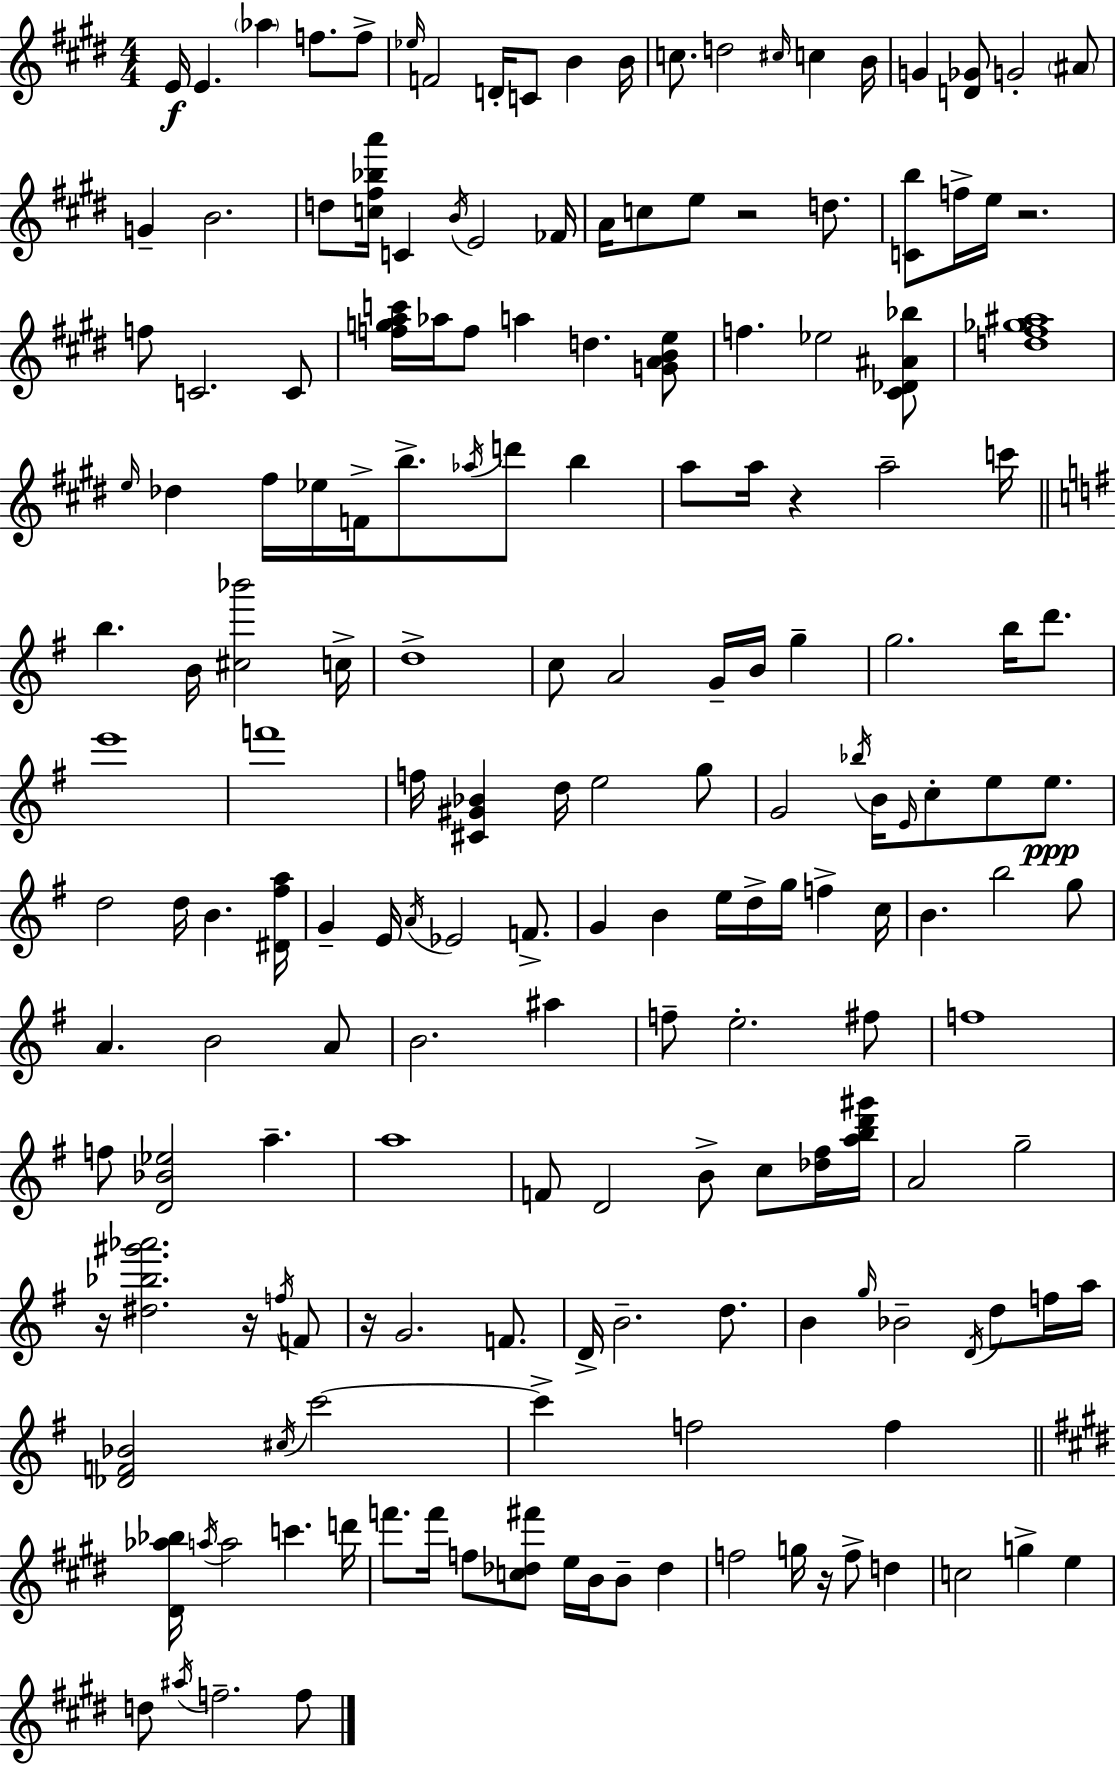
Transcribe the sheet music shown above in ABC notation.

X:1
T:
M:4/4
L:1/8
K:E
!f!E/2 E3 _a2 =f3/2 !accent!=f | {_e/2} =F4 .=D/2 =C B2 B/2 | =c3/2 =d4 {^c/2} =c2 B/2 | =G2 [=D_G] .=G4 ^A |
!tenuto!=G2 B6 | =d [=cf_ba']/2 =C2 {/=B/2} E4 _F/2 | A/2 =c e z4 =d3/2 | [=Cb] !accent!=f/2 e/2 z6 |
=f =C6 =C | [=f=ga=c']/2 _a/2 =f =a2 =d3 [=G=ABe] | =f3 _e4 [C_D^A_b] | [=df_g^a]8 |
{e/2} _d2 f/2 _e/2 !accent!=F/2 !accent!b3/2 {/_a/2} =d' b2 | a a/2 z2 !tenuto!a4 =c'/2 ||
K:Em
b3 B/2 [^c_b']4 !accent!=c/2 | !accent!d8 | c A4 !tenuto!G/2 B/2 !tenuto!g2 | g6 b/2 d'3/2 |
e'8 | =f'8 | =f/2 [^C^G_B]2 d/2 e4 =g | G4 {/_b/2} =B/2 {E/2} .c e !ppp!e3/2 |
d4 d/2 B3 [^Dfa]/2 | !tenuto!G2 E/2 {/A/2} _E4 !accent!=F3/2 | G2 B2 e/2 !accent!d/2 g/2 !accent!=f2 c/2 | B3 b4 g |
A3 B4 A | B6 ^a2 | !tenuto!=f .e6 ^f | =f8 |
=f [D_B_e]4 !tenuto!a3 | a8 | =F D4 !accent!B c [_d^f]/2 [ab=d'^g']/2 | A4 !tenuto!g4 |
z/2 [^d_b^g'_a']6 z/2 {/=f/2} =F | z/2 G6 =F3/2 | !accent!D/2 !tenuto!B6 d3/2 | B2 {g/2} !tenuto!_B4 {/D/2} d =f/2 a/2 |
[_D=F_B]4 {/^c/2} =c'4- | !accent!c'2 =f4 =f2 ||
K:E
[D_a_b]/2 {/=a/2} =a4 =c'3 =d'/2 | =f'3/2 =f'/2 =f [=c_d^f'] e/2 B/2 !tenuto!B _d2 | =f4 =g/2 z/2 !accent!=f =d2 | =c4 !accent!=g2 e2 |
=d {/^a/2} !tenuto!=f6 =f |]